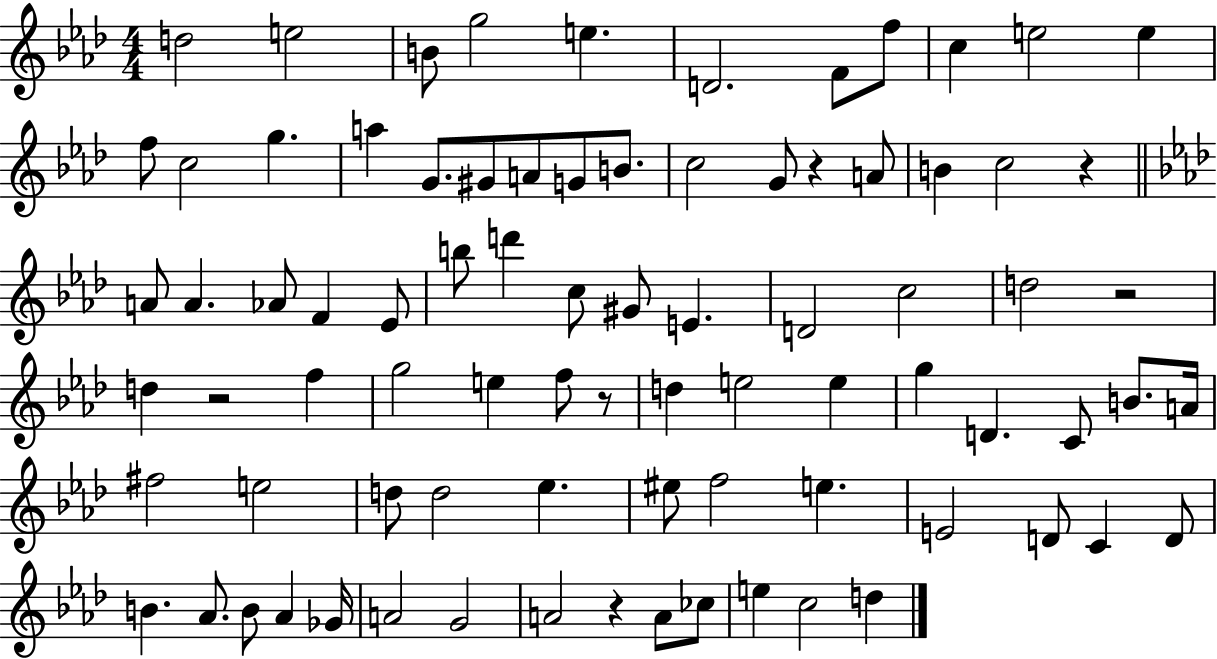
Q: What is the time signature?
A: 4/4